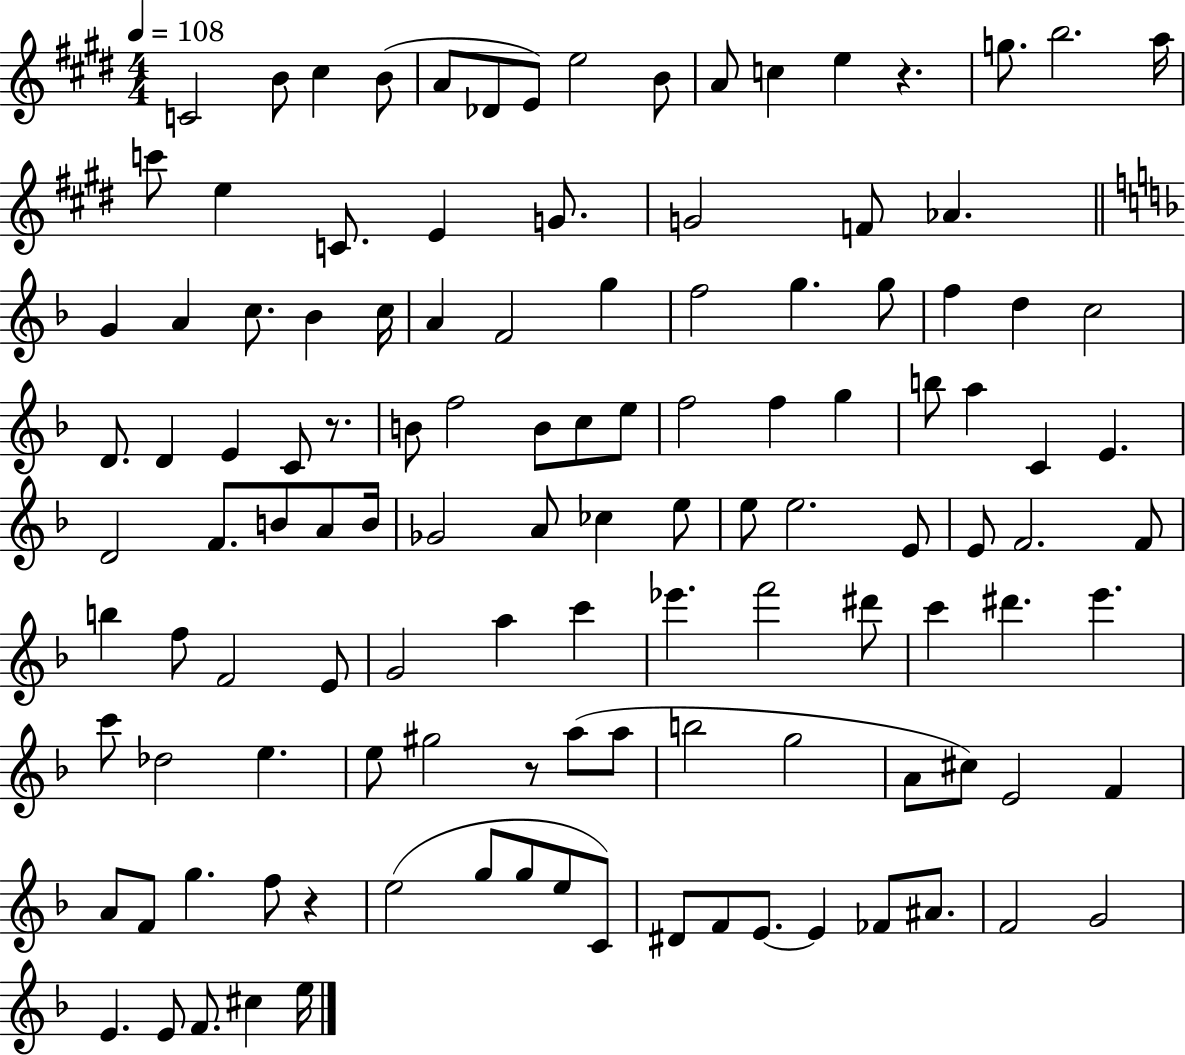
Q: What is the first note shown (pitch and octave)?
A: C4